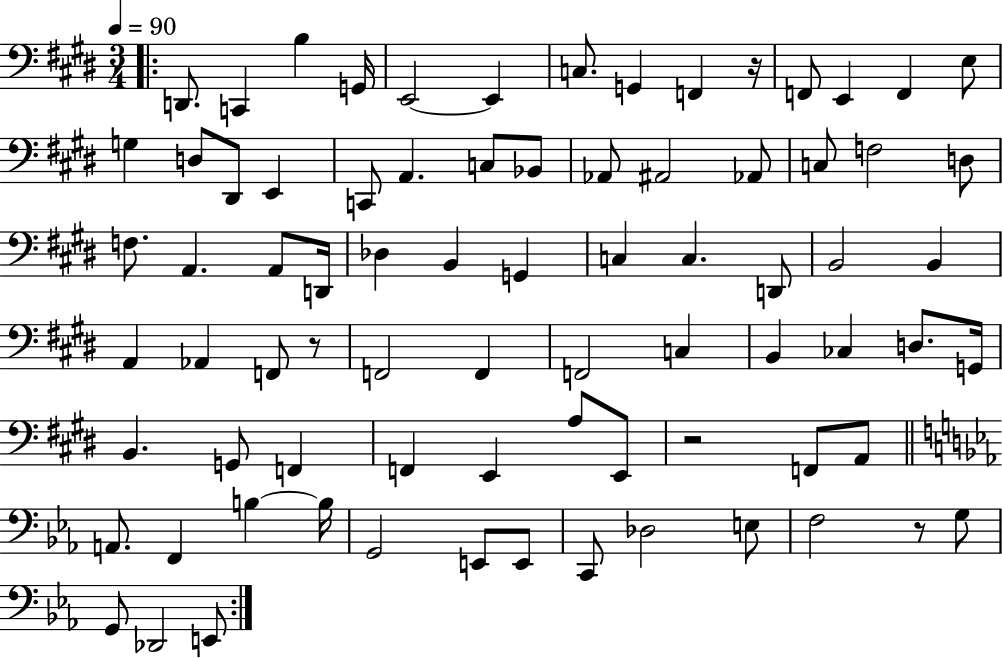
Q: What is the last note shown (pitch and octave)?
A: E2